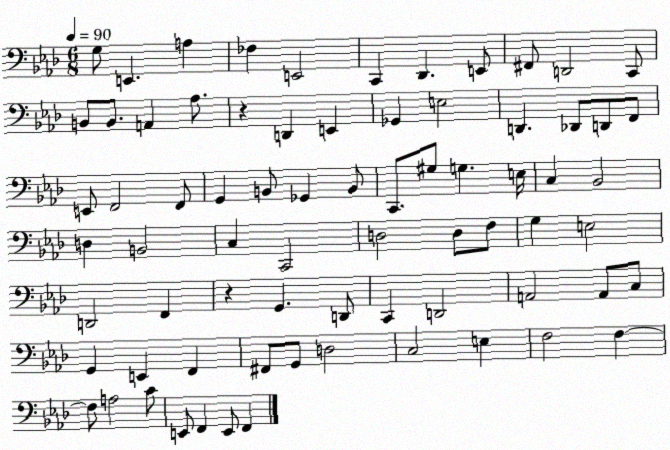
X:1
T:
M:6/8
L:1/8
Q:1/4=90
K:Ab clef=bass
G, =E,,3 =A,2 | _F,2 =E,,4 | C,,2 D,,3 =E,, | ^F,, =D,,4 C,, |
=B,, =B,,3/2 =A,,2 _A,3/2 | z2 =D,,2 =E,,2 | _G,,2 =E,4 | =D,,3 _D,, =D,, F,, |
=E,, F,,4 F,, | G,,2 =B,, _G,,2 =B,, | C,,3/2 ^G, =G,3 =E,/2 | C,2 B,,4 |
=D,2 =B,,4 | C,2 C,,4 | =D,4 =D, F, | G,2 =E,4 |
=D,,4 F,,2 | z2 G,,3 =D,, | C,,2 =D,,4 | =A,,4 =A,, C, |
G,,2 =E,,2 F,,2 | ^F,, G,, =D,4 | C,4 =E,2 | F,4 F,2- |
F, =A,4 C | =E,, F,,2 =E,, F,,2 |]